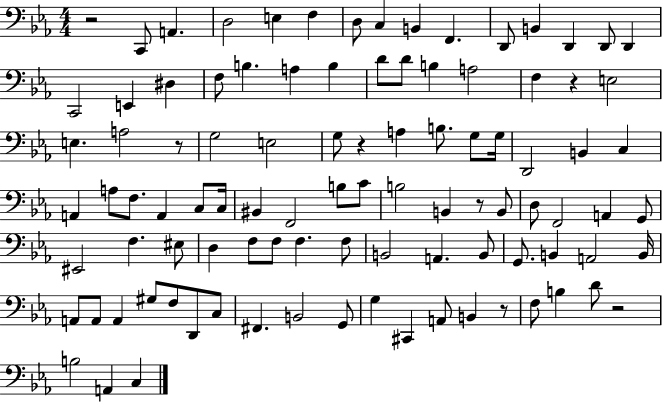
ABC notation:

X:1
T:
M:4/4
L:1/8
K:Eb clef=bass
z4 C,, =A,,3 | D,4 =E,2 F,2 | D, C,2 =B,,2 F,,3 | D,, =B,,2 D,,2 D,, D,,2 |
C,,4 =E,,2 ^D,2 | F, =B,3 =A,2 =B,2 | D D =B,2 =A,4 | F,2 z2 =E,4 |
=E,3 =A,4 z | G,4 =E,4 | G, z2 =A,2 =B,3/2 G, G,/2 | D,,4 =B,,2 C,2 |
=A,,2 =A, F,3/2 =A,,2 C, C,/2 | ^B,,2 F,,4 =B, C | =B,4 =B,,2 z =B,, | D, F,,4 =A,,2 G,, |
^E,,4 F,3 ^E, | D,2 F, F, F,3 F, | =B,,4 =A,,3 =B,, | G,,3/2 =B,,2 =A,,4 =B,,/2 |
=A,, =A,, =A,,2 ^G, F, D,, C, | ^F,,3 =B,,4 G,, | G,2 ^C,,2 =A,, =B,,2 z | F, =B,2 D z4 |
=B,4 =A,,2 C,2 |]